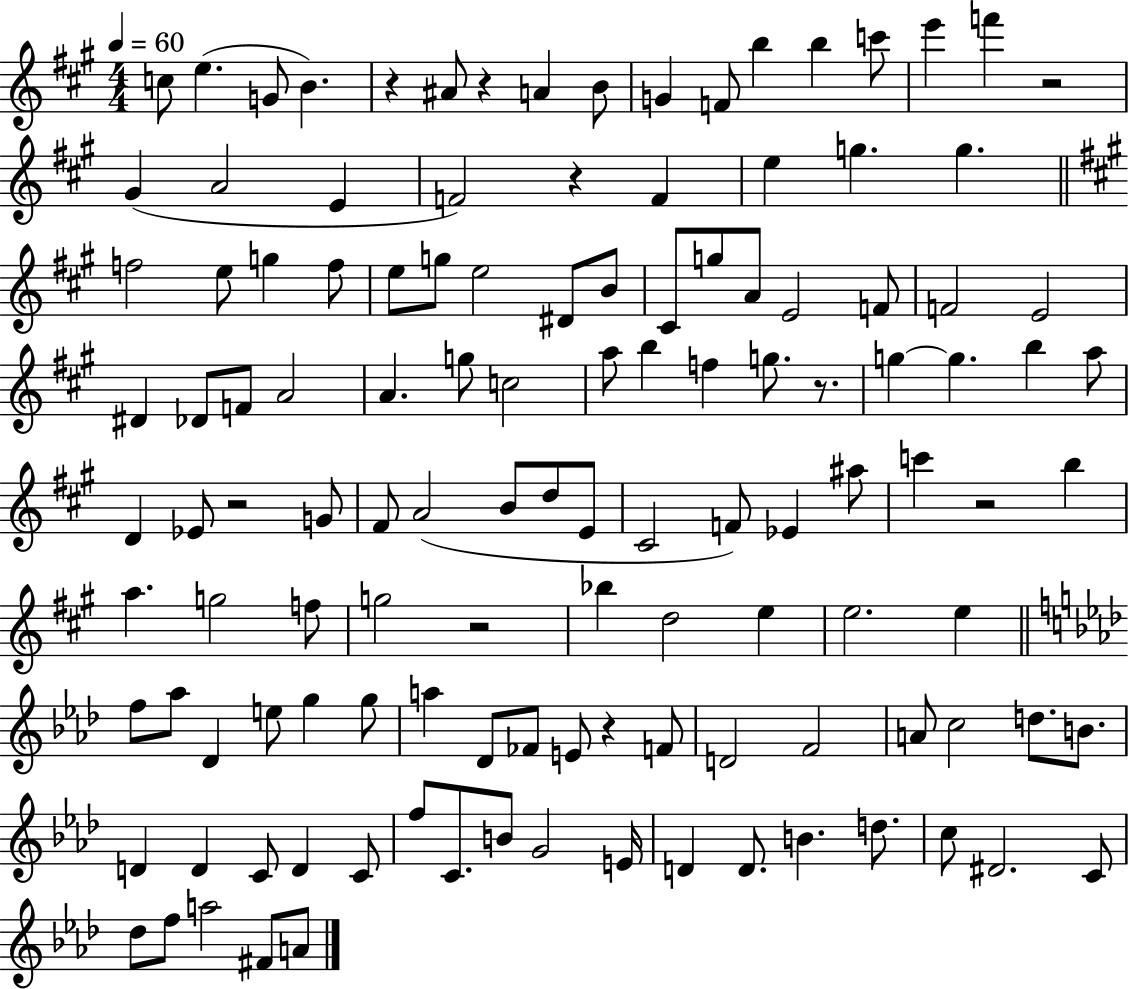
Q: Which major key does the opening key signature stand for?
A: A major